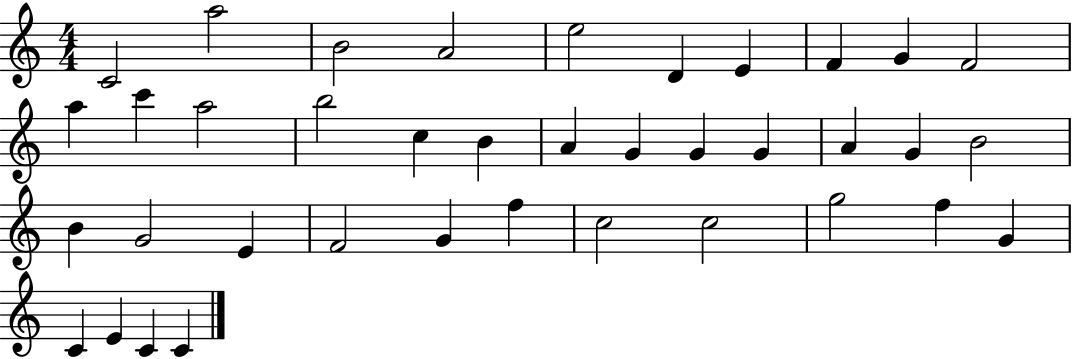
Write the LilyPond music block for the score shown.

{
  \clef treble
  \numericTimeSignature
  \time 4/4
  \key c \major
  c'2 a''2 | b'2 a'2 | e''2 d'4 e'4 | f'4 g'4 f'2 | \break a''4 c'''4 a''2 | b''2 c''4 b'4 | a'4 g'4 g'4 g'4 | a'4 g'4 b'2 | \break b'4 g'2 e'4 | f'2 g'4 f''4 | c''2 c''2 | g''2 f''4 g'4 | \break c'4 e'4 c'4 c'4 | \bar "|."
}